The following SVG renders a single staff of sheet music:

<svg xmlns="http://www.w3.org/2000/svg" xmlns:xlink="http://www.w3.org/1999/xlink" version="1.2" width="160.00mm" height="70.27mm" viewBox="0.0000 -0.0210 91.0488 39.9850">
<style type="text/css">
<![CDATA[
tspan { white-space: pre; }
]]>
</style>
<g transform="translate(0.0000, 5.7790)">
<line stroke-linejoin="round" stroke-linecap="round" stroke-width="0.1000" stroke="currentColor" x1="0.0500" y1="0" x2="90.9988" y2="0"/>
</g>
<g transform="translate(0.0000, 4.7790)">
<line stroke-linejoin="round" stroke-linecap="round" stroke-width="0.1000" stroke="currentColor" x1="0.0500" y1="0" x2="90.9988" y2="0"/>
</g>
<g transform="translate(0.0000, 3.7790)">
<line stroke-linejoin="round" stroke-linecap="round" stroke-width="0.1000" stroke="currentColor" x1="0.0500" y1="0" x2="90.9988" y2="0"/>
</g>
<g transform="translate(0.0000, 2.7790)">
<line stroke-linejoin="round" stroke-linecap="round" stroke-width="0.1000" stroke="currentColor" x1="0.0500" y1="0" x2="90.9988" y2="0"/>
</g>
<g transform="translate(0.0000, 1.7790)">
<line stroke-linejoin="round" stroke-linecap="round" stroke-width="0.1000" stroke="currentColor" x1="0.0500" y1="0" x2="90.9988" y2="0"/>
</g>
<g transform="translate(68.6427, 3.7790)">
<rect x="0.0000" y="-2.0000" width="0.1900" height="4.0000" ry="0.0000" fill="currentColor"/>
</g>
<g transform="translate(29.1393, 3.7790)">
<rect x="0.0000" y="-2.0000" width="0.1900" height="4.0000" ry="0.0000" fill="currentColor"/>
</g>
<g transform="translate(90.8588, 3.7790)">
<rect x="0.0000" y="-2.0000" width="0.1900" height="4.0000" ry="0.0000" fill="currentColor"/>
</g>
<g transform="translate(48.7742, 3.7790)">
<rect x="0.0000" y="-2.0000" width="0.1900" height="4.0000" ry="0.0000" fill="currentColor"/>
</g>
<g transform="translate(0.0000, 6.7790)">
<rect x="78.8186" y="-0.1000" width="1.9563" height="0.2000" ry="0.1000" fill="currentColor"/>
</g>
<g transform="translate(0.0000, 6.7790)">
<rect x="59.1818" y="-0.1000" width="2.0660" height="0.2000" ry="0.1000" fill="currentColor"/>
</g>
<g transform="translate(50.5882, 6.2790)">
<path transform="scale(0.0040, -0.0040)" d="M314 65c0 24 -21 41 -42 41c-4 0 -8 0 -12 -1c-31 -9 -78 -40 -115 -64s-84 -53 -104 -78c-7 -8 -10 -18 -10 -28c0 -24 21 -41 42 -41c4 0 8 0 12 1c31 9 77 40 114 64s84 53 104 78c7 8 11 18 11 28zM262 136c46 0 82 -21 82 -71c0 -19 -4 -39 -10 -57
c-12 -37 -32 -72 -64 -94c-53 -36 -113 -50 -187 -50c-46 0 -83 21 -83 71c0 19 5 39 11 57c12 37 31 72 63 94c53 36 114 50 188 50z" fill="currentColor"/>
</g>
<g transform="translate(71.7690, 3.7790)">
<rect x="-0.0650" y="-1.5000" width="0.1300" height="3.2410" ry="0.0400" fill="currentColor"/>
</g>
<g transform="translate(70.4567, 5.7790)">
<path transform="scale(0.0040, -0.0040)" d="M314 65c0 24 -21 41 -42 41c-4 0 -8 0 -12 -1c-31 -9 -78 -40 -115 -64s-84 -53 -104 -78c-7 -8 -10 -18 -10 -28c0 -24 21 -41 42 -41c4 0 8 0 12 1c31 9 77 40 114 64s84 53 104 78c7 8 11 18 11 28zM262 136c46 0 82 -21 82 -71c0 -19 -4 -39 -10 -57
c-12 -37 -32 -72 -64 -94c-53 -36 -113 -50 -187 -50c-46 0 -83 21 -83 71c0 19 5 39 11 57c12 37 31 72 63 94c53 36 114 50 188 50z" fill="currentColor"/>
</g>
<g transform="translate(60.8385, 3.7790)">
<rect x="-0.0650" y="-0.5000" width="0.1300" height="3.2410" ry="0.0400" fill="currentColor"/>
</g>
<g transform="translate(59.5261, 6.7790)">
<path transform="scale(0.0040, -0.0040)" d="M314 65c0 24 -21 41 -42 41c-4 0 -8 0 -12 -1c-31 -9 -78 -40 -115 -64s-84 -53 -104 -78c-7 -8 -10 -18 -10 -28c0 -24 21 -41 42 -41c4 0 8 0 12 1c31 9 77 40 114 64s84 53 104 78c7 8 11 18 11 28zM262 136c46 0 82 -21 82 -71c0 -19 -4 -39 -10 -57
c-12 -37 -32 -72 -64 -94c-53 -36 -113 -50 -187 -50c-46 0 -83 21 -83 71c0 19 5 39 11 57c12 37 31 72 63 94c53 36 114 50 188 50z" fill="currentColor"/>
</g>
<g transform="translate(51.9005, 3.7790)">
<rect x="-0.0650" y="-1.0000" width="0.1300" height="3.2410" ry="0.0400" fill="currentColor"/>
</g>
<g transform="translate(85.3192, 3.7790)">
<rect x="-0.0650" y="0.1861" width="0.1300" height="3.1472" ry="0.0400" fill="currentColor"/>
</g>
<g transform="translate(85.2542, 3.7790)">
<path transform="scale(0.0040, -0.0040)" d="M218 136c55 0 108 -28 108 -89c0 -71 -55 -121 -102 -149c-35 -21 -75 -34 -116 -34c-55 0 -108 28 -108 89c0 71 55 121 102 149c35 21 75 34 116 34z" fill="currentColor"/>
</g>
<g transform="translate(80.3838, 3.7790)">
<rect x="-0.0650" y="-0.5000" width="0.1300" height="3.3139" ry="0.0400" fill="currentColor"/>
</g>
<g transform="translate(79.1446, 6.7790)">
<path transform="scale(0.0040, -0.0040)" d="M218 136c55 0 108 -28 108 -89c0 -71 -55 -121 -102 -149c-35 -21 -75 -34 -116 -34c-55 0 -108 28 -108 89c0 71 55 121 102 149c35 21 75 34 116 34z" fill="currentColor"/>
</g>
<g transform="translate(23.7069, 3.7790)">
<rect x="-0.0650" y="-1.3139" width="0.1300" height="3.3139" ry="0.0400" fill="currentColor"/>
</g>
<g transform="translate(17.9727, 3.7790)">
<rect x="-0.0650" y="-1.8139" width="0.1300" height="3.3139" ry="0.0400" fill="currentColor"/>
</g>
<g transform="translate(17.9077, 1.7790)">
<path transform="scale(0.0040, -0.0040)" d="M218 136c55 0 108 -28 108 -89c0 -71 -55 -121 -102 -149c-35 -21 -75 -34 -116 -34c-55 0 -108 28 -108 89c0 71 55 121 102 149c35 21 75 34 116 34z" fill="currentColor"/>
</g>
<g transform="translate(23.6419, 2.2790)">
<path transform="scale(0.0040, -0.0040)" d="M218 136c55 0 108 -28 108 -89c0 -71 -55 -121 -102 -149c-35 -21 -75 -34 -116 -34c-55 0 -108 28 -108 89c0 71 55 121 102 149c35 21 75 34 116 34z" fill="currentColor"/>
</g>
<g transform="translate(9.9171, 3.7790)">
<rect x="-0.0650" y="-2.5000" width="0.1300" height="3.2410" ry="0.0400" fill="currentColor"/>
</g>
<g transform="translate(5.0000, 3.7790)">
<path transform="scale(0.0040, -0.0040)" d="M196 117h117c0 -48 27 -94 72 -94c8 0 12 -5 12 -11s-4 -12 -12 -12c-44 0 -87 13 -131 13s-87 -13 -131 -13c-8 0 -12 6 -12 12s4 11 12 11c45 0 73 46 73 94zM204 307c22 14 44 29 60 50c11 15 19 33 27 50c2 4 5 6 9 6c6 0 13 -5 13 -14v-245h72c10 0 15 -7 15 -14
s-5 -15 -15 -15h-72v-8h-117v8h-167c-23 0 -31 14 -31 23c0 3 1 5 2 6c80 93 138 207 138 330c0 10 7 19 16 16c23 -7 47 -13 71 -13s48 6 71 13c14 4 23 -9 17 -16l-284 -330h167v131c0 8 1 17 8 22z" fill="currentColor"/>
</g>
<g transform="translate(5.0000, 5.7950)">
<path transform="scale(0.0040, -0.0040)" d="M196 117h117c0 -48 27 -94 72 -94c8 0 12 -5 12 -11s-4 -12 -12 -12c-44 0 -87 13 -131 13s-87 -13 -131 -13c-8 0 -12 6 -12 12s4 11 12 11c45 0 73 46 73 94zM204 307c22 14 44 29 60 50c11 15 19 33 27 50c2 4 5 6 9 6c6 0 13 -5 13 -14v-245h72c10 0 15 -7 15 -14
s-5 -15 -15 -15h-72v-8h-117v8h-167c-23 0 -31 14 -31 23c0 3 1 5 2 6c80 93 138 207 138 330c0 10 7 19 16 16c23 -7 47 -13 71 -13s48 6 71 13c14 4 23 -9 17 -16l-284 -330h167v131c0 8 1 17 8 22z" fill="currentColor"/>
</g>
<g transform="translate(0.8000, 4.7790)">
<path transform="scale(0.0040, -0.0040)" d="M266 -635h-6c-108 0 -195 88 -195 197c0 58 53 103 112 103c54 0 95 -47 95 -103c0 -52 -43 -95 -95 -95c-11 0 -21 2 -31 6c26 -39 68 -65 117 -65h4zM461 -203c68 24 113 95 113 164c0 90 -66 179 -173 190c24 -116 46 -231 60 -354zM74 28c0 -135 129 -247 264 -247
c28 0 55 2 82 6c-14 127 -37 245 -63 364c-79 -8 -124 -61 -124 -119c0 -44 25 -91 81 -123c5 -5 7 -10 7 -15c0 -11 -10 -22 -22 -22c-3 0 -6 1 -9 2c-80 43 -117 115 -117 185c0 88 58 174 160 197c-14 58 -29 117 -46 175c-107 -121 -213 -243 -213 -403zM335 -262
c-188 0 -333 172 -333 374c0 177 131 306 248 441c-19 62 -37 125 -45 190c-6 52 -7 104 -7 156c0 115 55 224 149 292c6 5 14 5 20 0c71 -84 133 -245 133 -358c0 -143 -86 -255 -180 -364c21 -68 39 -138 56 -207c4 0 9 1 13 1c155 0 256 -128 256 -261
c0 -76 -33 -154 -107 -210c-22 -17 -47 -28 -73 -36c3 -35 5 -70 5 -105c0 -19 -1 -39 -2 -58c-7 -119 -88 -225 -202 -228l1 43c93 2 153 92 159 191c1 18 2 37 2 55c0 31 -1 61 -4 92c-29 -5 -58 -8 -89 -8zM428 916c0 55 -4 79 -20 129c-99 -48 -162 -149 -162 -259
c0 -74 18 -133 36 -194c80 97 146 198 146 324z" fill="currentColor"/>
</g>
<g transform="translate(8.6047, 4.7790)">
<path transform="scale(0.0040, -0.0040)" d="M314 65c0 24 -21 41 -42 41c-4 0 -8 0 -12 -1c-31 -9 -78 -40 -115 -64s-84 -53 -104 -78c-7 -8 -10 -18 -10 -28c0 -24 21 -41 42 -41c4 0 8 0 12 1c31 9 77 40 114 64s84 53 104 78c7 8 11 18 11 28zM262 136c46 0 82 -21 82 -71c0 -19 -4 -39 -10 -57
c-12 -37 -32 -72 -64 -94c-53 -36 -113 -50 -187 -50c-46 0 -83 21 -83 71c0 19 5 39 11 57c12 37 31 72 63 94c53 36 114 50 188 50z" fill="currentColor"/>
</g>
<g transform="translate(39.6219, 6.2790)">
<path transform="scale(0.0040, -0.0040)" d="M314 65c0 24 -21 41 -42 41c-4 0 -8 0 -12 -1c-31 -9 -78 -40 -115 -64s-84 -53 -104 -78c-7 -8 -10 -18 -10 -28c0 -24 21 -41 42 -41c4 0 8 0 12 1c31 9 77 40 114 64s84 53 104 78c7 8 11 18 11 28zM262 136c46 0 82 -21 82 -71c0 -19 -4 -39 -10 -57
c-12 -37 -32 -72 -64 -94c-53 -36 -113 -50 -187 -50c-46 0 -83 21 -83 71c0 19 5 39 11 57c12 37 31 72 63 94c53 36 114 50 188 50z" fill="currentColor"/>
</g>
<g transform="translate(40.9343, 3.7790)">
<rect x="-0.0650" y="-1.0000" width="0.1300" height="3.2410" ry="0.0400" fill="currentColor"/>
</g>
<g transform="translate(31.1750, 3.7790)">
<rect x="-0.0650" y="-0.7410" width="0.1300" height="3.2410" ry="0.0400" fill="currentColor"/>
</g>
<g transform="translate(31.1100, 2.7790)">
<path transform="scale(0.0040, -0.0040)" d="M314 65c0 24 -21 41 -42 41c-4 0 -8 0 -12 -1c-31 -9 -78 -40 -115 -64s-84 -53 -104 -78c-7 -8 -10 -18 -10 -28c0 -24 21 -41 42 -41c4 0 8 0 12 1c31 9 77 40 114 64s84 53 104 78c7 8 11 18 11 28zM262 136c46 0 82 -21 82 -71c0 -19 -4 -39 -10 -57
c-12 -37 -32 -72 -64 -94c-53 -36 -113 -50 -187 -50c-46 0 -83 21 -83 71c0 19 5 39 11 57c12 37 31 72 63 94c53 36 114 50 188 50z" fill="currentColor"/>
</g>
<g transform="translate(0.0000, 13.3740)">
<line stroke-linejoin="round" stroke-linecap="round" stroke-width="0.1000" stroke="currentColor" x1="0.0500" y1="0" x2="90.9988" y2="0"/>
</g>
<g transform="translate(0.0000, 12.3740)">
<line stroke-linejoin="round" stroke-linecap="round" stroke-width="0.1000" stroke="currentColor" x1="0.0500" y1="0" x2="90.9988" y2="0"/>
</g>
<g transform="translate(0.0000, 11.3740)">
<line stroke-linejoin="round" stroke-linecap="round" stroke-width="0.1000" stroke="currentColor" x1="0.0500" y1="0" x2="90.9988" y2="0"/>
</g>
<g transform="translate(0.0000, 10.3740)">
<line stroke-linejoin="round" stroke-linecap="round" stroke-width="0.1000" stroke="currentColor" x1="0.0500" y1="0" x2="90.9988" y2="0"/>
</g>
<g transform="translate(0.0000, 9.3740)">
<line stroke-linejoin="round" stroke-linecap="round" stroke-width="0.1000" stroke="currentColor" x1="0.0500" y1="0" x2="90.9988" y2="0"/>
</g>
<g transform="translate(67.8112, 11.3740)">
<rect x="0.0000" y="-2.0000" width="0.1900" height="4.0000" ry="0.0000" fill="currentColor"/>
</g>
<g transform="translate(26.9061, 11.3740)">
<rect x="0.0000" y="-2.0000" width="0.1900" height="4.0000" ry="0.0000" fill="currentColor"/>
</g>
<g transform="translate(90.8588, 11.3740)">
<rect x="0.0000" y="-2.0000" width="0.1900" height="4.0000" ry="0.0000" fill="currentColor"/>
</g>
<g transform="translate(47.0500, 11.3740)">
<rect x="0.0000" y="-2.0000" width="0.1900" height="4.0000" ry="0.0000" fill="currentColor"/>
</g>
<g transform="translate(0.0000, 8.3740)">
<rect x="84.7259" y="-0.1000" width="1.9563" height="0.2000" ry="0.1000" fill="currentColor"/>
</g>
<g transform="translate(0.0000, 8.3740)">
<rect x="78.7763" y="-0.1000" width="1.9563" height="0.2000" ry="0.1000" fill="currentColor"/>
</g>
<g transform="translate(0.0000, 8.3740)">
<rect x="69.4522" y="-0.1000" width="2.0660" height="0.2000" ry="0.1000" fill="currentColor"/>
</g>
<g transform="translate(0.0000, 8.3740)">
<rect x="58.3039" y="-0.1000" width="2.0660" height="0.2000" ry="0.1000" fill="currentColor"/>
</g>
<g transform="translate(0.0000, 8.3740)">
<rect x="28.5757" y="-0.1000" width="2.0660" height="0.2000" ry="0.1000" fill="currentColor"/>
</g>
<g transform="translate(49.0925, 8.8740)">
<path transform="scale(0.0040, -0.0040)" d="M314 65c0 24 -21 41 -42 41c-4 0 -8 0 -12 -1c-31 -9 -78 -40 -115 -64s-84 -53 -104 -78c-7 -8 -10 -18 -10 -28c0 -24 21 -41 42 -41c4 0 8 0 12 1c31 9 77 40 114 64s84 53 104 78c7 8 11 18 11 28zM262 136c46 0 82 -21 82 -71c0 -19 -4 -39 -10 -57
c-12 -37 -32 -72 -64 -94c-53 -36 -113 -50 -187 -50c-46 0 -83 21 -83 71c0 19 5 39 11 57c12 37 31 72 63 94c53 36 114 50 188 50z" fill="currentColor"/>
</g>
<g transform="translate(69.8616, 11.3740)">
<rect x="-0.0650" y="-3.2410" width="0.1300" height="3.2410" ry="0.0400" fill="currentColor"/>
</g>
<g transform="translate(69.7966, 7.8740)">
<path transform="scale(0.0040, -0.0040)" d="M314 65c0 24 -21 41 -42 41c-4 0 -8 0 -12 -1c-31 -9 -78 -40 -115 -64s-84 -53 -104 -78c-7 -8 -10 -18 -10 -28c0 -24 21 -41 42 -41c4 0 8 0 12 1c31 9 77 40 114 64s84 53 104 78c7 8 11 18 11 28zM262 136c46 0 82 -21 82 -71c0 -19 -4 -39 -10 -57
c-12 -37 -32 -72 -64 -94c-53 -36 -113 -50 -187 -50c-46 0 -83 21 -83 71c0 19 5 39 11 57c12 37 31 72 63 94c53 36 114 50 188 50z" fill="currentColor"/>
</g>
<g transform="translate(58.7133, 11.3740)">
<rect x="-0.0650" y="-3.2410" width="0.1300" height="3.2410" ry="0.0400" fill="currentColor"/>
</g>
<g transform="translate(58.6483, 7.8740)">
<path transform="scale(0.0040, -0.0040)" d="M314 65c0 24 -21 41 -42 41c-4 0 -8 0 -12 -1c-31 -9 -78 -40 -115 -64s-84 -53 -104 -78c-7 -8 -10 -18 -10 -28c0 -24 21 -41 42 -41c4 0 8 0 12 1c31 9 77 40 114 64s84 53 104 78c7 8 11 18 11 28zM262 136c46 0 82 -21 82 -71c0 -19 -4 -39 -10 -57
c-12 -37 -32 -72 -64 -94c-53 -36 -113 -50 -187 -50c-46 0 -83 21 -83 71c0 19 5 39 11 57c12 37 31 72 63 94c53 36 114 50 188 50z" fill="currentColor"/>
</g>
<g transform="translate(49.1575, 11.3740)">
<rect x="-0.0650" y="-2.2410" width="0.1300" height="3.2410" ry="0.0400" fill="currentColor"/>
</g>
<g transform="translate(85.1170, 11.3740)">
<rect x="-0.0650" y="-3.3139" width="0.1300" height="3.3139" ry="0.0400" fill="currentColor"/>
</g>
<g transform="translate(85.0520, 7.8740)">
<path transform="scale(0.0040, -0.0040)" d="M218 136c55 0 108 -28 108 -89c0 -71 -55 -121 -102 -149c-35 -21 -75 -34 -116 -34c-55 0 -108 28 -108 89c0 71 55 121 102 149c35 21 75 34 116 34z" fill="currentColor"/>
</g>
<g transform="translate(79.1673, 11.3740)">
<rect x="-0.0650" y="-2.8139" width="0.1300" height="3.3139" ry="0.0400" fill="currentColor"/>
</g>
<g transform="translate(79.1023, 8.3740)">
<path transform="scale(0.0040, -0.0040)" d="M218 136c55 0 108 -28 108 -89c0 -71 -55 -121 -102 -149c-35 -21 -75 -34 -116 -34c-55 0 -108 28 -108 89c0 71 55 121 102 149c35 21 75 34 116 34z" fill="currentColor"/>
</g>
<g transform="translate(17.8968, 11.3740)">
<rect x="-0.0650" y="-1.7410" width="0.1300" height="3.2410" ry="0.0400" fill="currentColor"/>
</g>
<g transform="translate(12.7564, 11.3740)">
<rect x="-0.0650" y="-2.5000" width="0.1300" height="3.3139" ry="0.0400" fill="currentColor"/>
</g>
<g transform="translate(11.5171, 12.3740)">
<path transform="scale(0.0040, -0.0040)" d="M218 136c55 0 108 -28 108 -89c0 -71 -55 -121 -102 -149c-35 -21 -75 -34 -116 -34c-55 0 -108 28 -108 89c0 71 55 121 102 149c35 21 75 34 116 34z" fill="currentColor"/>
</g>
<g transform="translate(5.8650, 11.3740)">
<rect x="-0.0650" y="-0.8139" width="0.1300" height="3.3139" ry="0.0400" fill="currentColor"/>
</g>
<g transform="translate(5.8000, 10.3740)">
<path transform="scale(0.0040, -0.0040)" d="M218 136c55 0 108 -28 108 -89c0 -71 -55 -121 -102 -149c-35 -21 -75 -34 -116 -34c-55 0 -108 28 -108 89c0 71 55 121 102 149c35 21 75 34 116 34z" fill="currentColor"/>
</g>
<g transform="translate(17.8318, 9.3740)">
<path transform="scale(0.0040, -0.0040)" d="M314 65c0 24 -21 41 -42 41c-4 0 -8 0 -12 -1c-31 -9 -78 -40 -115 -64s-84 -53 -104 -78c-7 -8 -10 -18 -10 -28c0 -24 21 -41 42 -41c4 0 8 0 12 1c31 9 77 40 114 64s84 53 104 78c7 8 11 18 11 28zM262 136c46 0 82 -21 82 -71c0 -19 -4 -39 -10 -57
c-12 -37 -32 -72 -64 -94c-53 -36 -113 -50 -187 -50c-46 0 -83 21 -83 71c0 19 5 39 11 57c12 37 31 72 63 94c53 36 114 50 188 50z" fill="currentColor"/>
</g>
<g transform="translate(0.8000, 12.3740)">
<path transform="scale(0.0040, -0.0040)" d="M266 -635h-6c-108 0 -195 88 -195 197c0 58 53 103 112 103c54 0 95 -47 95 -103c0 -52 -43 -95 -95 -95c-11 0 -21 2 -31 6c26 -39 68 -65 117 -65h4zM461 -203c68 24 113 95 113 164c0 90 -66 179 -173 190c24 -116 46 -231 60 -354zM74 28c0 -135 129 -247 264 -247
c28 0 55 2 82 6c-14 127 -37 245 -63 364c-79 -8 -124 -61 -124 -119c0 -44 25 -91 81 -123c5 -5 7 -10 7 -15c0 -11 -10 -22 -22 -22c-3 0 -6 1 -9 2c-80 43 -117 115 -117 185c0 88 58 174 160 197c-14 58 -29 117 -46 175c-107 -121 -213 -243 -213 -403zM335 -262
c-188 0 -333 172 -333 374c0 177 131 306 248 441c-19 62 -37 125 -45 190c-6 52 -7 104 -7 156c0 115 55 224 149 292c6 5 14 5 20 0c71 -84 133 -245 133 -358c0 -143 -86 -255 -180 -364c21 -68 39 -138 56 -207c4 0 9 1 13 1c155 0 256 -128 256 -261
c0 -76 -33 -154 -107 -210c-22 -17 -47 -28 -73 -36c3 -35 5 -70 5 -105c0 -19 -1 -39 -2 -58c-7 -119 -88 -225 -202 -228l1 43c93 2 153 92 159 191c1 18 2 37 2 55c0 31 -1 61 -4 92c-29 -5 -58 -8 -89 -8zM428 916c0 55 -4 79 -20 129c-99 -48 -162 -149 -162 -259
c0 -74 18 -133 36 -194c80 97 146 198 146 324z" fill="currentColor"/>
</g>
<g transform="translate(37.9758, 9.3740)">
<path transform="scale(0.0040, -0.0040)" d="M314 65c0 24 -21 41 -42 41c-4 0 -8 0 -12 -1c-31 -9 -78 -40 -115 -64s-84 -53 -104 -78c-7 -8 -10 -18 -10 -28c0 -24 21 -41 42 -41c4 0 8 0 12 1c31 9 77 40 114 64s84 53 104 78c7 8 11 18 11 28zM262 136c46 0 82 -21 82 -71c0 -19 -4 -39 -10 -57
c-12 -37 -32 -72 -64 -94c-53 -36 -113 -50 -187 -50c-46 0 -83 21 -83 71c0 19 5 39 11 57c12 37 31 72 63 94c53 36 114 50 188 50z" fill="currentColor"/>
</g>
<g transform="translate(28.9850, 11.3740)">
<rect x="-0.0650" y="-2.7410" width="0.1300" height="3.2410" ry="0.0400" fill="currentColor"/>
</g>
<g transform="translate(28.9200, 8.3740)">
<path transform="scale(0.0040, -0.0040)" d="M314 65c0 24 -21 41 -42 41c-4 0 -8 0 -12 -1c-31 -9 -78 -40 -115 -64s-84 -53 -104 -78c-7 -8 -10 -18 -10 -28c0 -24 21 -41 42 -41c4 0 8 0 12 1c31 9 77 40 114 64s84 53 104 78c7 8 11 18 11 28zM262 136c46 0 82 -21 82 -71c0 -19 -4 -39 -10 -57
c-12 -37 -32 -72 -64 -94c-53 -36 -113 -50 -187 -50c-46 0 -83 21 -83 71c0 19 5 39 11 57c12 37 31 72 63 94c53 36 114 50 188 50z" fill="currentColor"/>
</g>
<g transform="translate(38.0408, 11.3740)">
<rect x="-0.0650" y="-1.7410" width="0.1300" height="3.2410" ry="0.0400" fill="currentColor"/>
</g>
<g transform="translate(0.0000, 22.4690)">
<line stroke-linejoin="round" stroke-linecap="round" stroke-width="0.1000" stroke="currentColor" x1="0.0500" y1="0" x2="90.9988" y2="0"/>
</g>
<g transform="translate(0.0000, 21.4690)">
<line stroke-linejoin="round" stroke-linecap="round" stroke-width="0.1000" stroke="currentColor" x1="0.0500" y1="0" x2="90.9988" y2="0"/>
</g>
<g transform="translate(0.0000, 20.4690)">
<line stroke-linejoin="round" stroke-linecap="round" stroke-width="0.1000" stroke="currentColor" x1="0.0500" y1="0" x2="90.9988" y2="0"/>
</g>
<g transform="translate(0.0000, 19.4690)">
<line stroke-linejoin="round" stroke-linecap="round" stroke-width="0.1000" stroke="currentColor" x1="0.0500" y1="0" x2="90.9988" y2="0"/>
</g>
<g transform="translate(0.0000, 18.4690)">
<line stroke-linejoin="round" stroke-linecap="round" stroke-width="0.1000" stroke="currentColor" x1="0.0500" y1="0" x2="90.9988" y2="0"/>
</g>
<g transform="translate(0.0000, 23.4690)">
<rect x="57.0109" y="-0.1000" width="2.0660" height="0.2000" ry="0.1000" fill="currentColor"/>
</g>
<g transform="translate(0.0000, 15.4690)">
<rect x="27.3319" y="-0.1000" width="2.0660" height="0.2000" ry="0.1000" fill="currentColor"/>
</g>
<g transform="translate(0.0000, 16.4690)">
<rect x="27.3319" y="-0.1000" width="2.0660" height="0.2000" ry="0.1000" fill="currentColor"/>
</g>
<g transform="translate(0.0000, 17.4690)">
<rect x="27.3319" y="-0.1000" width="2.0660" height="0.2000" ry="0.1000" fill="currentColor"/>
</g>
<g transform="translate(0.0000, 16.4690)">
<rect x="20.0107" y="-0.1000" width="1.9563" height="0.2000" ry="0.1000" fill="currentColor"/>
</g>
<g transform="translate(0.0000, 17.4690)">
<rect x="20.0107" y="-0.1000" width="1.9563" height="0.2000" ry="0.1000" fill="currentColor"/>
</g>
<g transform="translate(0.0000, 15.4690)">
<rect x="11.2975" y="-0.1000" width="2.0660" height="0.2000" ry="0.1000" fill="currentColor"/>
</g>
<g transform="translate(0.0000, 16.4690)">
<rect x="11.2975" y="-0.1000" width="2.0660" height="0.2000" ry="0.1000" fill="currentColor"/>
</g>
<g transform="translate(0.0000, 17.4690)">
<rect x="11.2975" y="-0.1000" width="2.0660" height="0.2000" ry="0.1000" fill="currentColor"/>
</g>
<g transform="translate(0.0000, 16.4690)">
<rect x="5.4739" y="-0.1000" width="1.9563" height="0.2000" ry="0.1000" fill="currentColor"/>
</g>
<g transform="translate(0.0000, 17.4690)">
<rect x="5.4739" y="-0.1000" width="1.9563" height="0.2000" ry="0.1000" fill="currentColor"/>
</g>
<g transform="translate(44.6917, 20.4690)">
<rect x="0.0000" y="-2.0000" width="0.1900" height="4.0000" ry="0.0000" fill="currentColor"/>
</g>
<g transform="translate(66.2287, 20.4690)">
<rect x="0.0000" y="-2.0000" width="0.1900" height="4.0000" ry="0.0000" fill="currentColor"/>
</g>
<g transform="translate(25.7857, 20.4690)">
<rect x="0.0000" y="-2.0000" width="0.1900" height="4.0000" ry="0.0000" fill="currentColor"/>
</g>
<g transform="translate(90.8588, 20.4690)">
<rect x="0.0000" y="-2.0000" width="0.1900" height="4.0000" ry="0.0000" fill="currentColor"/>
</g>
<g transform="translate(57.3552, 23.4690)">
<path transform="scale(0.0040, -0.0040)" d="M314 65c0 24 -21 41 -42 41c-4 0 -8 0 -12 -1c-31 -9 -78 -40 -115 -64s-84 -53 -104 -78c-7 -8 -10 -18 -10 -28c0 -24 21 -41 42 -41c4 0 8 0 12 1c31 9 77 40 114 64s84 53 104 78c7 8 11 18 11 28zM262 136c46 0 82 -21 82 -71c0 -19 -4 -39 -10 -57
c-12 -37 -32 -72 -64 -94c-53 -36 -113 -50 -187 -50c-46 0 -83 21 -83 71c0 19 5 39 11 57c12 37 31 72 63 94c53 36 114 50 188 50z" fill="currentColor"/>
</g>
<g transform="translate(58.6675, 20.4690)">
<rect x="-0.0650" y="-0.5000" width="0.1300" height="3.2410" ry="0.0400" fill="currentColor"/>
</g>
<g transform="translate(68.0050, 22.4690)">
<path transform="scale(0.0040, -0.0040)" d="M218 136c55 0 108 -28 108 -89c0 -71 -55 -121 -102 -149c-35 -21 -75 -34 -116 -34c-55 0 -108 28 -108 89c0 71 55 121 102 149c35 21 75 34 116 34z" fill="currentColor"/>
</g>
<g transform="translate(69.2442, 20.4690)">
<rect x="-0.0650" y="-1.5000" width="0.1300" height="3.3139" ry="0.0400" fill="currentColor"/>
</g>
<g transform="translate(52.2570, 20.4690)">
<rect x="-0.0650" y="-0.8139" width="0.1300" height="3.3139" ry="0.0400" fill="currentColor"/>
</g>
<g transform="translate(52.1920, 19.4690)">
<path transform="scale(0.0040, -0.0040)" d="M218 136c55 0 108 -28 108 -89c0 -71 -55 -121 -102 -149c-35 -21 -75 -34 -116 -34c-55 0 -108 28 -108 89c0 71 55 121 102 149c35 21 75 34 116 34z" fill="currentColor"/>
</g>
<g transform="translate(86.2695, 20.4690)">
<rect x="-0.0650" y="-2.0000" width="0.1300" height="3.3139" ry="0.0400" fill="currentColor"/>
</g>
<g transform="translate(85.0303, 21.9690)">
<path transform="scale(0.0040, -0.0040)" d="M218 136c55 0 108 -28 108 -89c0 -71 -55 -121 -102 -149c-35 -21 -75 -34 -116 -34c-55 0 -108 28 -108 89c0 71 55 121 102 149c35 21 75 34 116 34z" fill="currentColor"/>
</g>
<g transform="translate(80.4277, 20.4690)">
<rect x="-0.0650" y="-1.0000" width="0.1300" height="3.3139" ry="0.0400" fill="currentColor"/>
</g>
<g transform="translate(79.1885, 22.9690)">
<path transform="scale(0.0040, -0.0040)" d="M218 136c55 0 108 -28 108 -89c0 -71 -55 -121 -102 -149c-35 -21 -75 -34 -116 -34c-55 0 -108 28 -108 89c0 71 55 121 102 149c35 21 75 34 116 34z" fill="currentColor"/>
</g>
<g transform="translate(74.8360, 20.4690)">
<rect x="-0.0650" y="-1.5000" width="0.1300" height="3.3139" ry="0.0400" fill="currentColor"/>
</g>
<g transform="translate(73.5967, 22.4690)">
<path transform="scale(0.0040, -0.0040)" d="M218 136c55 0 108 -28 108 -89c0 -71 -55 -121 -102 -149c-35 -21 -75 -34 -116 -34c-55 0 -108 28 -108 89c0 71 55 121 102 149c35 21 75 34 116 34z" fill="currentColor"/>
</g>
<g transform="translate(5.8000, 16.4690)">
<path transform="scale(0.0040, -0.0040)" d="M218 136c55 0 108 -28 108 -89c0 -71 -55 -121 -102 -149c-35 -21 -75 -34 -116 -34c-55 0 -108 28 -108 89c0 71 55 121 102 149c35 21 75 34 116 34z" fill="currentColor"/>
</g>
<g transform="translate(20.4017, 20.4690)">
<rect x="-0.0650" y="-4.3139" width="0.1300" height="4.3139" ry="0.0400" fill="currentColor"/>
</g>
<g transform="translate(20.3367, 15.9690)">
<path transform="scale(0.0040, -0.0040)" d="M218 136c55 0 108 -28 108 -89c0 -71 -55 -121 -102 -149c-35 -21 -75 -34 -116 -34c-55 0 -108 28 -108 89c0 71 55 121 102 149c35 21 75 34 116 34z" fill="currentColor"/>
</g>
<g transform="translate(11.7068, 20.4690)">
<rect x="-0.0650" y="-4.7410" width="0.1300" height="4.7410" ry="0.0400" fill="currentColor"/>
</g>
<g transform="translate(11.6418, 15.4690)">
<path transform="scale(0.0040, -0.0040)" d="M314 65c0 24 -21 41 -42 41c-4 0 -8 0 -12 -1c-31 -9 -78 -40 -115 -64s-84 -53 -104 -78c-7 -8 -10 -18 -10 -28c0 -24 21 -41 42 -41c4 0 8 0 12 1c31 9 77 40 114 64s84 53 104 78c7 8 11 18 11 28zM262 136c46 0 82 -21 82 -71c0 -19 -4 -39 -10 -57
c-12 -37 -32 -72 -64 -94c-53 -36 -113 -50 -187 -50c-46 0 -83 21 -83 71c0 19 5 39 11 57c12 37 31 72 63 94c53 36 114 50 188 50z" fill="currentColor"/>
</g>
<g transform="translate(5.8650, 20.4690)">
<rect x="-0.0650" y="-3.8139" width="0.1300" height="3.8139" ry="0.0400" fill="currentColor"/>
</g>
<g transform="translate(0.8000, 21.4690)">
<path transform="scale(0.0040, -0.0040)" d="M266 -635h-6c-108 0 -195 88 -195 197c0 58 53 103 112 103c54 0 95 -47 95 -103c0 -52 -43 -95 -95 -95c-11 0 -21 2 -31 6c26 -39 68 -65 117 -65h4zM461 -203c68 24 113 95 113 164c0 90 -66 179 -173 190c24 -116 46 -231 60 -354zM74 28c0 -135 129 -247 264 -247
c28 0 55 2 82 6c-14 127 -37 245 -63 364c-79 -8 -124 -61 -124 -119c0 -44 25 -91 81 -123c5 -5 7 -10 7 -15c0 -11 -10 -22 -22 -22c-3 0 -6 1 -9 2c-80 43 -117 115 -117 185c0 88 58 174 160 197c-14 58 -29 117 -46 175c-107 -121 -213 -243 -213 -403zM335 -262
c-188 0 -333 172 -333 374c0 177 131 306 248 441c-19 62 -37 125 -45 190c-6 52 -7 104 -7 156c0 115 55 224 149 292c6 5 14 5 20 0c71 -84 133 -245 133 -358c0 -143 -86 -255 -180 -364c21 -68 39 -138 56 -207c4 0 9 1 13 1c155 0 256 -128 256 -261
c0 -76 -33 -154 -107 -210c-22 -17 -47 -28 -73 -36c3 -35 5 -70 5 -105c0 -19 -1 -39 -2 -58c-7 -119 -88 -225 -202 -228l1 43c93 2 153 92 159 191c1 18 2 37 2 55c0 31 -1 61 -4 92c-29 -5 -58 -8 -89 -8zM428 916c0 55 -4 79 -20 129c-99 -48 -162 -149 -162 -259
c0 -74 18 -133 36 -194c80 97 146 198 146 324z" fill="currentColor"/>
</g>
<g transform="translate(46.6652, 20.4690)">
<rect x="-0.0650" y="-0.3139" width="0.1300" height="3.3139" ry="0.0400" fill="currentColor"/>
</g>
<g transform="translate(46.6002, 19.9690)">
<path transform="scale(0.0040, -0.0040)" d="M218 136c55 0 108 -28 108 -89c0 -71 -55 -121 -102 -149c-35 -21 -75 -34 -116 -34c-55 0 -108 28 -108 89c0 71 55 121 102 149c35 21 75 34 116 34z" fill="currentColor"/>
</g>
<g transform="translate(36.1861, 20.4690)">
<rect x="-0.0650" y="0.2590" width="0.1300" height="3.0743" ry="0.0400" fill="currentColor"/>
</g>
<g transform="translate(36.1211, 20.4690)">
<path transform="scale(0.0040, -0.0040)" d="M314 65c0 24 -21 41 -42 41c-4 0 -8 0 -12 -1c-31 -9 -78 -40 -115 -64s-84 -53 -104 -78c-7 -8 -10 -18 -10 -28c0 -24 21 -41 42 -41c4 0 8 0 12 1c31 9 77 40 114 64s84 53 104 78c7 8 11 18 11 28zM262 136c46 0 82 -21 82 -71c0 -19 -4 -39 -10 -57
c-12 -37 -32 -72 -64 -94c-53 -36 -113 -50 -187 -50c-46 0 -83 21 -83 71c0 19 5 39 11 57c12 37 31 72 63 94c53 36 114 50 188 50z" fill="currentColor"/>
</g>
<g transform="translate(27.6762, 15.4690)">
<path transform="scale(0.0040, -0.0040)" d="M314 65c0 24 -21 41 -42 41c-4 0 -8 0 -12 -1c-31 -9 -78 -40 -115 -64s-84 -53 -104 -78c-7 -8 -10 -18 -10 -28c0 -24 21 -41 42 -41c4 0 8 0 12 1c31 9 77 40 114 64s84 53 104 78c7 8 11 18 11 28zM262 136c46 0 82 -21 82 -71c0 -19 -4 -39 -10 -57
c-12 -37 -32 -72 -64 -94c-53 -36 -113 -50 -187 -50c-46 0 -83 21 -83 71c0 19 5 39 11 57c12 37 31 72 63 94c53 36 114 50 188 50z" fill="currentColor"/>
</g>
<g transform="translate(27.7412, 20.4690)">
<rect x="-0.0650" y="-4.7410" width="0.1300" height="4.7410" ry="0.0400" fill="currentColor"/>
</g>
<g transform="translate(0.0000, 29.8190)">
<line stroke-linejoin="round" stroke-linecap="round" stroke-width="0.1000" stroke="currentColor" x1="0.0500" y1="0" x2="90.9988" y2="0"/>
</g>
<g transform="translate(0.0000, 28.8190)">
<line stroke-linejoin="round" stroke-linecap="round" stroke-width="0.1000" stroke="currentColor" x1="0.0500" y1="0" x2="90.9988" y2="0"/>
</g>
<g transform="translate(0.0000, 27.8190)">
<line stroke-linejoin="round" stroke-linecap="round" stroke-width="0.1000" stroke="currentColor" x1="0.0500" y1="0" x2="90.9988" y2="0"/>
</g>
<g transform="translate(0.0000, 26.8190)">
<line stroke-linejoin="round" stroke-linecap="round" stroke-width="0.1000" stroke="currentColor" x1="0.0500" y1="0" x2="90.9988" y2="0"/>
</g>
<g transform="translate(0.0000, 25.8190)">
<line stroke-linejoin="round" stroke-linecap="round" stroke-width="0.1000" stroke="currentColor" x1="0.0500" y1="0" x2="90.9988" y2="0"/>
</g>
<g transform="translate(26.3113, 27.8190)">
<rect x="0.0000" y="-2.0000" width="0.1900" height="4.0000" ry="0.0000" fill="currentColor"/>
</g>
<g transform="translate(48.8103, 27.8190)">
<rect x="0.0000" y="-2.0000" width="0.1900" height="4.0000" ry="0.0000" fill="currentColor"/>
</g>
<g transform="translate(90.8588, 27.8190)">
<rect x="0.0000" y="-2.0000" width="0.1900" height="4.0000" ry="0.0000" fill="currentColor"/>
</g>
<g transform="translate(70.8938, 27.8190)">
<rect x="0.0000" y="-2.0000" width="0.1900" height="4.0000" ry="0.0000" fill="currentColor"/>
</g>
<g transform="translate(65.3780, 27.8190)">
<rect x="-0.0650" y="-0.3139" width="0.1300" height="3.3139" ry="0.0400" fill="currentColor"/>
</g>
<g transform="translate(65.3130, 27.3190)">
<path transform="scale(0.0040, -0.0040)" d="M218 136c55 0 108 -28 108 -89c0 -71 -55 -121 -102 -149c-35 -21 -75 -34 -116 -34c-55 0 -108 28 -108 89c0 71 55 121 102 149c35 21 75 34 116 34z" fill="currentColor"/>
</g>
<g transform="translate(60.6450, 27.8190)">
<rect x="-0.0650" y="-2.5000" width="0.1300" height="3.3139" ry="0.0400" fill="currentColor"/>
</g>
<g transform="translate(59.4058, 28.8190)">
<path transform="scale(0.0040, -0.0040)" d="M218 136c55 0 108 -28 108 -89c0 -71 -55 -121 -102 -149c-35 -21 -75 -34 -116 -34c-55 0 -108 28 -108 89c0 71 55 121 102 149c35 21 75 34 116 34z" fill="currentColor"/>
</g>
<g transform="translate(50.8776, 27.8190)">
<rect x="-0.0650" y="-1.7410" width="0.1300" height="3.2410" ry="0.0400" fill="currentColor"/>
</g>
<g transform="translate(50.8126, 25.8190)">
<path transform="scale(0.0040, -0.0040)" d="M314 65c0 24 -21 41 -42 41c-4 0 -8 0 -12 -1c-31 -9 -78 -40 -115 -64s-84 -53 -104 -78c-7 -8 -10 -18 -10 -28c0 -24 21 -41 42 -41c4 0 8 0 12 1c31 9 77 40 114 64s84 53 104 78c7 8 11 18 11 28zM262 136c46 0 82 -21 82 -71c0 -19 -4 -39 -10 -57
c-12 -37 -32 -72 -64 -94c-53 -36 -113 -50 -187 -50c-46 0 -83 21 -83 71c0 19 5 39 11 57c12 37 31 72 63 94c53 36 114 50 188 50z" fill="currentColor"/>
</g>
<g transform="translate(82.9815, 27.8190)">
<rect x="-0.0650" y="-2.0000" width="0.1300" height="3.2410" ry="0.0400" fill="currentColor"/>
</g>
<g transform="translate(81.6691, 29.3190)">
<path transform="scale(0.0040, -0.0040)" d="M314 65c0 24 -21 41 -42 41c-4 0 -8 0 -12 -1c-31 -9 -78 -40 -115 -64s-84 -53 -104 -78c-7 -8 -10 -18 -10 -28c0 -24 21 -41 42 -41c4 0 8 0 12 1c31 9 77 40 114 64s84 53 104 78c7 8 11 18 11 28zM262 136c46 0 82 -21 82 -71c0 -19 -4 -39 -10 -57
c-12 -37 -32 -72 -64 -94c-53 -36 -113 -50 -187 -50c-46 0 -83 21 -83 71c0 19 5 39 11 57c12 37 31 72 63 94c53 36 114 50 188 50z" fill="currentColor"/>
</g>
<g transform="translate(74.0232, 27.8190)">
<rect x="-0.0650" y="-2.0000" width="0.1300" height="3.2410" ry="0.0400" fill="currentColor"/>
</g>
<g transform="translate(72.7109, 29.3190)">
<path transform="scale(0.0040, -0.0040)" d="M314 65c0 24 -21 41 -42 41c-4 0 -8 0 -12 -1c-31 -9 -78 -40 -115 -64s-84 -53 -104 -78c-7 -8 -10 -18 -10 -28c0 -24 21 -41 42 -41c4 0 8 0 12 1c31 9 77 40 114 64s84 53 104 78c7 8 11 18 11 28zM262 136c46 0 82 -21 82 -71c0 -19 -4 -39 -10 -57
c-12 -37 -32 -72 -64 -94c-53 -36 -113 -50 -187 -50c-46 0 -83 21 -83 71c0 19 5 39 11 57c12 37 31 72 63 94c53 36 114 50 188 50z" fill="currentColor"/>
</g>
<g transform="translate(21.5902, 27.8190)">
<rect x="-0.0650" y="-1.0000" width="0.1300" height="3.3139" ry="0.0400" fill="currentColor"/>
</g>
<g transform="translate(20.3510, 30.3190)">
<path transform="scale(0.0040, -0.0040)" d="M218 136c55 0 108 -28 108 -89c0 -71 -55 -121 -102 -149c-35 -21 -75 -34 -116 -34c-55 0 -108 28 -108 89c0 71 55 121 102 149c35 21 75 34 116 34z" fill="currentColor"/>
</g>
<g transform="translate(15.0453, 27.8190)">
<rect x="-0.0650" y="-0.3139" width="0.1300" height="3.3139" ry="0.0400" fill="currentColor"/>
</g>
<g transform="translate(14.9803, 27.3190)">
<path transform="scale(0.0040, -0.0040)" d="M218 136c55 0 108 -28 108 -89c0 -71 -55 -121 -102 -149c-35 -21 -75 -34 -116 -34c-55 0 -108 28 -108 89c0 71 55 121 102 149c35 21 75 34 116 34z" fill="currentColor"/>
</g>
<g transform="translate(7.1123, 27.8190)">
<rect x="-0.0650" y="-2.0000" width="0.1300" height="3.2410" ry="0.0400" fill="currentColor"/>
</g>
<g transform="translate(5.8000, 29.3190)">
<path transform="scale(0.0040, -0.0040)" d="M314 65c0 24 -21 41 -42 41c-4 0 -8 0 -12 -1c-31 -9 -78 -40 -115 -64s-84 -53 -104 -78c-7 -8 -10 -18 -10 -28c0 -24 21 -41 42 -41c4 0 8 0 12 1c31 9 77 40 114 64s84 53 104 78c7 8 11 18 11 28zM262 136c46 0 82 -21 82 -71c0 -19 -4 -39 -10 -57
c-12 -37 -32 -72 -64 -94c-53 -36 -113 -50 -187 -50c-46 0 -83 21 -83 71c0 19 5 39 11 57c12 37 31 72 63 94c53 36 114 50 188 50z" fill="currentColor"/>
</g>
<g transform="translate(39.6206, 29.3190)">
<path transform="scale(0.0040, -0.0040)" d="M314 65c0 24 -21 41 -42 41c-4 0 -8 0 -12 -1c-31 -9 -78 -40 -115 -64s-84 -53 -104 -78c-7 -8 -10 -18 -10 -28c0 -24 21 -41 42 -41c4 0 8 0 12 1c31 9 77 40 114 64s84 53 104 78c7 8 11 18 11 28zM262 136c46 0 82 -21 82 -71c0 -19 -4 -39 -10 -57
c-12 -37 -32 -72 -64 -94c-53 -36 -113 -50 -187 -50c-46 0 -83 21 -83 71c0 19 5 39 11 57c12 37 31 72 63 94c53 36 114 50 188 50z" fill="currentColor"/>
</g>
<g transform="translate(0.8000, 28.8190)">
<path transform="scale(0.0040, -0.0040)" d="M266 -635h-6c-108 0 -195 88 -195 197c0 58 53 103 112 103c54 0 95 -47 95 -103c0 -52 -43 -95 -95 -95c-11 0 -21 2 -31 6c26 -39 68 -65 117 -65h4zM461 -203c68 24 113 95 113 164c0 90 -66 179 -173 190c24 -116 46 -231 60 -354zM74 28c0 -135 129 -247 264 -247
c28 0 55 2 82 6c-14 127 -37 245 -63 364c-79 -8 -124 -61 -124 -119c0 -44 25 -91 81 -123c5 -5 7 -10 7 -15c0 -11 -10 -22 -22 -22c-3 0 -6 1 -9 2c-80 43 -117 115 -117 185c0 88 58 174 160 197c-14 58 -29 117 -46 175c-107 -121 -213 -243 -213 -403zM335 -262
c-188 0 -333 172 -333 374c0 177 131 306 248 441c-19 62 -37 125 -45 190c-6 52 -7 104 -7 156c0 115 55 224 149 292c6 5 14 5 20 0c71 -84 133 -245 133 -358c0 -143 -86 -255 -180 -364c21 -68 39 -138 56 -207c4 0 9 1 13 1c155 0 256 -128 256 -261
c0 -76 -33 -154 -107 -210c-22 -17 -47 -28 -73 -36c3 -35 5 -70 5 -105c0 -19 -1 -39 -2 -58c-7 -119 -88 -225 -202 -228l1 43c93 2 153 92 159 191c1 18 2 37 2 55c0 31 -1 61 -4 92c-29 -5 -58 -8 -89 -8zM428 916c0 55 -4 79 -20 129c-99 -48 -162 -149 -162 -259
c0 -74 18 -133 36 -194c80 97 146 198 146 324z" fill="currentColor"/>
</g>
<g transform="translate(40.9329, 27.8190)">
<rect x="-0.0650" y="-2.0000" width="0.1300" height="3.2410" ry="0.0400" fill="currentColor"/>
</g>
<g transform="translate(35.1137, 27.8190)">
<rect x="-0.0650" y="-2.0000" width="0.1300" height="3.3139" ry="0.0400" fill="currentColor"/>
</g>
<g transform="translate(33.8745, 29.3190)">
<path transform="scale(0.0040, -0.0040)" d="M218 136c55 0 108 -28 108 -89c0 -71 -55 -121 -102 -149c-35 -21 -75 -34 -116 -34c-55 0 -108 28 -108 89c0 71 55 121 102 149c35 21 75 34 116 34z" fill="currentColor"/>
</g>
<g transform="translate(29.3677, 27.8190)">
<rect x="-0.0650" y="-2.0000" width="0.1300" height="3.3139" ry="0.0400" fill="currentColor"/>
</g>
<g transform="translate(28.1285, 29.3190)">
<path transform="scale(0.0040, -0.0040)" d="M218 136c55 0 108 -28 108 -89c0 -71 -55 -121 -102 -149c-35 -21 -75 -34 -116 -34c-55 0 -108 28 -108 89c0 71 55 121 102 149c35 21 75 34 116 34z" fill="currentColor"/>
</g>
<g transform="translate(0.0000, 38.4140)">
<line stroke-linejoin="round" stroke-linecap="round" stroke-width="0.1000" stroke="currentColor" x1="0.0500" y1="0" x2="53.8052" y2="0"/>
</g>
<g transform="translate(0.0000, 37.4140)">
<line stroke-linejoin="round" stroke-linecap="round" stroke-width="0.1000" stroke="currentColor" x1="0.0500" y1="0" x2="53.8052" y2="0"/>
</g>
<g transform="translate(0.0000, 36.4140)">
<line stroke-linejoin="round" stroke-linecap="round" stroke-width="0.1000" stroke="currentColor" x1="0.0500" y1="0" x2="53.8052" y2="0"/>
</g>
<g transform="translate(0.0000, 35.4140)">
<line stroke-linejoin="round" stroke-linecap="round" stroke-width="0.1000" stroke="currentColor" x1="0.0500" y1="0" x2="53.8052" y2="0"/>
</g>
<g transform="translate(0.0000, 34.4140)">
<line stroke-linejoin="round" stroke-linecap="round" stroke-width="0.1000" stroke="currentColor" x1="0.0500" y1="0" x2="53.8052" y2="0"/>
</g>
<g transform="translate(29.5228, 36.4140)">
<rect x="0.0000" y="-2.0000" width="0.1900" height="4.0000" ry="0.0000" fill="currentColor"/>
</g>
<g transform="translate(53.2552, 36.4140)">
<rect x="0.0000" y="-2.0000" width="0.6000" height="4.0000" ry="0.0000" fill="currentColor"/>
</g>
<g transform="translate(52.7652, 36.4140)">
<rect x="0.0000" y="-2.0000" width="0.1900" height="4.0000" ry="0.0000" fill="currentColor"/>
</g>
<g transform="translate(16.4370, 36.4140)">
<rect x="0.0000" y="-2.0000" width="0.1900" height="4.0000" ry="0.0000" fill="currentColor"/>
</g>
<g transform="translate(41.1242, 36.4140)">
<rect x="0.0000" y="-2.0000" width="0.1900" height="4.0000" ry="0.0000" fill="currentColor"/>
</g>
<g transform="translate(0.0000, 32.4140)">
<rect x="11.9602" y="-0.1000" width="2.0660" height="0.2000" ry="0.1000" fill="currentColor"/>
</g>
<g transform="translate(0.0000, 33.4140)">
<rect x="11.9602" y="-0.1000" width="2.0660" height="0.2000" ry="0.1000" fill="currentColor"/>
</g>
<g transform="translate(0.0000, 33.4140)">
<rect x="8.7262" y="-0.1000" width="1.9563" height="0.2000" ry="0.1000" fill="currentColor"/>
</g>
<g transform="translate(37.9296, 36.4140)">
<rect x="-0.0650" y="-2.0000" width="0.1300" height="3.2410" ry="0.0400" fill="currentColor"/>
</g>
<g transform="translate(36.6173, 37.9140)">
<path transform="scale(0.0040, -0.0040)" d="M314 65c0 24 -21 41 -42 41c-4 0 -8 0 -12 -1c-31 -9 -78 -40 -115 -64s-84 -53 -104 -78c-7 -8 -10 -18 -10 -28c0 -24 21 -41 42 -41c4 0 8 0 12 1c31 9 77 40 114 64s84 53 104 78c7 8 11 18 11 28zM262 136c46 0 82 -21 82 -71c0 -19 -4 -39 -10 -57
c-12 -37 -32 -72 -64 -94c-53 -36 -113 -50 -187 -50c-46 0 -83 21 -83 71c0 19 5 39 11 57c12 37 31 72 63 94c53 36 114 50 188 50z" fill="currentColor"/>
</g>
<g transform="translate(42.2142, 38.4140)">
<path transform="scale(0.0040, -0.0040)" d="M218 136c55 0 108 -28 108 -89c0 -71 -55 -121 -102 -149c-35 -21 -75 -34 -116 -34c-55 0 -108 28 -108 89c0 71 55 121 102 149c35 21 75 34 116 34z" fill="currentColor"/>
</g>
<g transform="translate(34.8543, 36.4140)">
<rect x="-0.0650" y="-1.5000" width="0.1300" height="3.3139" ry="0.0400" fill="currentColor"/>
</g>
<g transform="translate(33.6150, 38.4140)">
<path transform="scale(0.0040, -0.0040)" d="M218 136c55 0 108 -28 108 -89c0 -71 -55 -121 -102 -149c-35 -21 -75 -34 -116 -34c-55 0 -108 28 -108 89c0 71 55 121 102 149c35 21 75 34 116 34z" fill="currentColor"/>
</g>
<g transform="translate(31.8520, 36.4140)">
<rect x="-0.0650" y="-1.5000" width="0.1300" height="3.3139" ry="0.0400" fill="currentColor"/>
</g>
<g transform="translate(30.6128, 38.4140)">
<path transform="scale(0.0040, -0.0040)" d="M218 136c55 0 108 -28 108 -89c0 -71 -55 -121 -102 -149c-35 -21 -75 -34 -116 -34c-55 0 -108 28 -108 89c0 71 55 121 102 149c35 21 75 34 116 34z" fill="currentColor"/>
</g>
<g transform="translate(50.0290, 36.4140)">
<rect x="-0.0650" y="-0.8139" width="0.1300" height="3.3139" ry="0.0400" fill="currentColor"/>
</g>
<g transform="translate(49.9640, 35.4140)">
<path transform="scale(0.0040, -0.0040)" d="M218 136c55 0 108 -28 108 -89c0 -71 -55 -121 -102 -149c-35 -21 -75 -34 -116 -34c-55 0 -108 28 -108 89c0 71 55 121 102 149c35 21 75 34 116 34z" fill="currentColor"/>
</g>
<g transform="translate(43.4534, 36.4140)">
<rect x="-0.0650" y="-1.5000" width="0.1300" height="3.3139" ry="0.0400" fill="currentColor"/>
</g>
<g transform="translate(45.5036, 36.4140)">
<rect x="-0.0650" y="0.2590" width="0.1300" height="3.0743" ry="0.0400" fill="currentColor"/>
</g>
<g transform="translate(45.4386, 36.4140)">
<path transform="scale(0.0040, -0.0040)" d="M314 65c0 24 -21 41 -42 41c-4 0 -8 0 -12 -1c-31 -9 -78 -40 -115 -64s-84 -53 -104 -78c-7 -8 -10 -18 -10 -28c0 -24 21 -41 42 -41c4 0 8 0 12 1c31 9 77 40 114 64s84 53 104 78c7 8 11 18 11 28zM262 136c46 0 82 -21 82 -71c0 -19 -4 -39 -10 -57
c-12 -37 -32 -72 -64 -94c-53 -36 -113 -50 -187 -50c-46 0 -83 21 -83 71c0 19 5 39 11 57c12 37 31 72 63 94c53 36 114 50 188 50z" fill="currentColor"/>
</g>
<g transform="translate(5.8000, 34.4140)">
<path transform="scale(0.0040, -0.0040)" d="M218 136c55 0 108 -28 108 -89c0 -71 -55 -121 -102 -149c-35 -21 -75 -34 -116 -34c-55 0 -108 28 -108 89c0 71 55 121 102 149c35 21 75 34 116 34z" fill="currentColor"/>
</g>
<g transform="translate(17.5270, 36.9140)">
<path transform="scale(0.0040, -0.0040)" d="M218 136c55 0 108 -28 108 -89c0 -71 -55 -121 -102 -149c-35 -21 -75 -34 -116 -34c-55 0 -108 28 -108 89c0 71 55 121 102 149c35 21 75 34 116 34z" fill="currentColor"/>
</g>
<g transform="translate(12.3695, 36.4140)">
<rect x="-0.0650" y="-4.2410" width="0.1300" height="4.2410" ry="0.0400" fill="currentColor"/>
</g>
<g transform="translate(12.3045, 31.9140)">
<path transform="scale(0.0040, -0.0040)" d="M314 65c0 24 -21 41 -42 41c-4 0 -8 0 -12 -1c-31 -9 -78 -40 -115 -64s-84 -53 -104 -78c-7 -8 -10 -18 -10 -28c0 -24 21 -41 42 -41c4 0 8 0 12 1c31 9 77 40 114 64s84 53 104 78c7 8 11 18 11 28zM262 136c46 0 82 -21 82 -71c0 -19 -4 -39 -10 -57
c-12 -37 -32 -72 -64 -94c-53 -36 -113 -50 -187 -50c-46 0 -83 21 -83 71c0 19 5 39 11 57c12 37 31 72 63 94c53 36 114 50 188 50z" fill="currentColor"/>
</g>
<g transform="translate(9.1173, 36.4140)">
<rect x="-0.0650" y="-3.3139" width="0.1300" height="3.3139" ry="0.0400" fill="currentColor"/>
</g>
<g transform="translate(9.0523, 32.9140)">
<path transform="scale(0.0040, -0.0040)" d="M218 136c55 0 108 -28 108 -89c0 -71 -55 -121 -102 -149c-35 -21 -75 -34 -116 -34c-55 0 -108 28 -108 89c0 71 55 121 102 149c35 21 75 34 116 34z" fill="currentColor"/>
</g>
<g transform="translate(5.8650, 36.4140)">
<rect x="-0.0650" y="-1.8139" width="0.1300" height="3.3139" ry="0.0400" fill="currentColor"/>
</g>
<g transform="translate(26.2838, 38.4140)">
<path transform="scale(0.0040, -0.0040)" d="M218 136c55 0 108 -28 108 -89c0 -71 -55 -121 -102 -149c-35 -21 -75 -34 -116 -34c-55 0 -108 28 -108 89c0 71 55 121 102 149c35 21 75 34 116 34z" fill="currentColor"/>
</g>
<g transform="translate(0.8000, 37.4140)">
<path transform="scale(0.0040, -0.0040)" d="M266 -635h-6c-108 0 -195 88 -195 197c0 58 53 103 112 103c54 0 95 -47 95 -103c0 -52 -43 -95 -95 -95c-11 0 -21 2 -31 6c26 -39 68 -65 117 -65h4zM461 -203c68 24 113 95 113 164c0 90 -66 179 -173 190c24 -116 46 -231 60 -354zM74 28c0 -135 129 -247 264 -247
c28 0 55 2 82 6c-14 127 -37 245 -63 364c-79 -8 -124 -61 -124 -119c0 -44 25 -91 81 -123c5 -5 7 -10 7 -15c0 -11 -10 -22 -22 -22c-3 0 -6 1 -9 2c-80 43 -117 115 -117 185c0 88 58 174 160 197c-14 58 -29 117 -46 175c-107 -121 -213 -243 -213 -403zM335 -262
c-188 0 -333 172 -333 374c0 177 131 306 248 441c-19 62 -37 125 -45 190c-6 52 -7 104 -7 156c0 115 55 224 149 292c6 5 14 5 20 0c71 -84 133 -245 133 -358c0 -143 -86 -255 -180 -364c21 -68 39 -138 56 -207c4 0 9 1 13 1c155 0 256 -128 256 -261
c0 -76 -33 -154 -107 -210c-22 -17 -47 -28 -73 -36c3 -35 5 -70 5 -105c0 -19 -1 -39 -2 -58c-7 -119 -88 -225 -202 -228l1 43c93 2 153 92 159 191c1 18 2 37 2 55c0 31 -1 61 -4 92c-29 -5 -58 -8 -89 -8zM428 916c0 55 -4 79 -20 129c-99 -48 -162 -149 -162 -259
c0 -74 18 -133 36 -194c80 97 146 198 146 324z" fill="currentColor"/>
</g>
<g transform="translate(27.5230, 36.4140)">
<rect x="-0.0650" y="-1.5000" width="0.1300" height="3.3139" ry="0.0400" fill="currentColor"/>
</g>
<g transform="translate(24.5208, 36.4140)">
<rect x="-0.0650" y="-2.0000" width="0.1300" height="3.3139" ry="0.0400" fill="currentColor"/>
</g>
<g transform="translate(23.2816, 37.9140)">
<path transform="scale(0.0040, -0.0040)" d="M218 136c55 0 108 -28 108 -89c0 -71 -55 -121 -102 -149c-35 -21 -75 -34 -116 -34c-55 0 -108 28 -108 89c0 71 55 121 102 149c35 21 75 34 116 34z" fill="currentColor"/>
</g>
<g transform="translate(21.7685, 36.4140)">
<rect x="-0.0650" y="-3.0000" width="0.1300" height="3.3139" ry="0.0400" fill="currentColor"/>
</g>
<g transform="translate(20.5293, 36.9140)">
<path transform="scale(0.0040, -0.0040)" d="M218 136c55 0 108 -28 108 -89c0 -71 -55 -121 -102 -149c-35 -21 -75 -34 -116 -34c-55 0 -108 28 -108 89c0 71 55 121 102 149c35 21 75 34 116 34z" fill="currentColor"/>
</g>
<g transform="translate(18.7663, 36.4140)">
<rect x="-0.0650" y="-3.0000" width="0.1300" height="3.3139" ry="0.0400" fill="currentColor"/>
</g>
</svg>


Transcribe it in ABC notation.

X:1
T:
M:4/4
L:1/8
K:C
G4 f2 e2 | d4 D4 | D4 C4 | E4 C2 B2 |
d2 G2 f4 | a4 f4 | g4 b4 | b4 a2 b2 |
c'2 e'4 d'2 | e'4 B4 | c2 d2 C4 | E2 E2 D2 F2 |
F4 c2 D2 | F2 F2 F4 | f4 G2 c2 | F4 F4 |
f2 b2 d'4 | A2 A2 F2 E2 | E2 E2 F4 | E2 B4 d2 |]